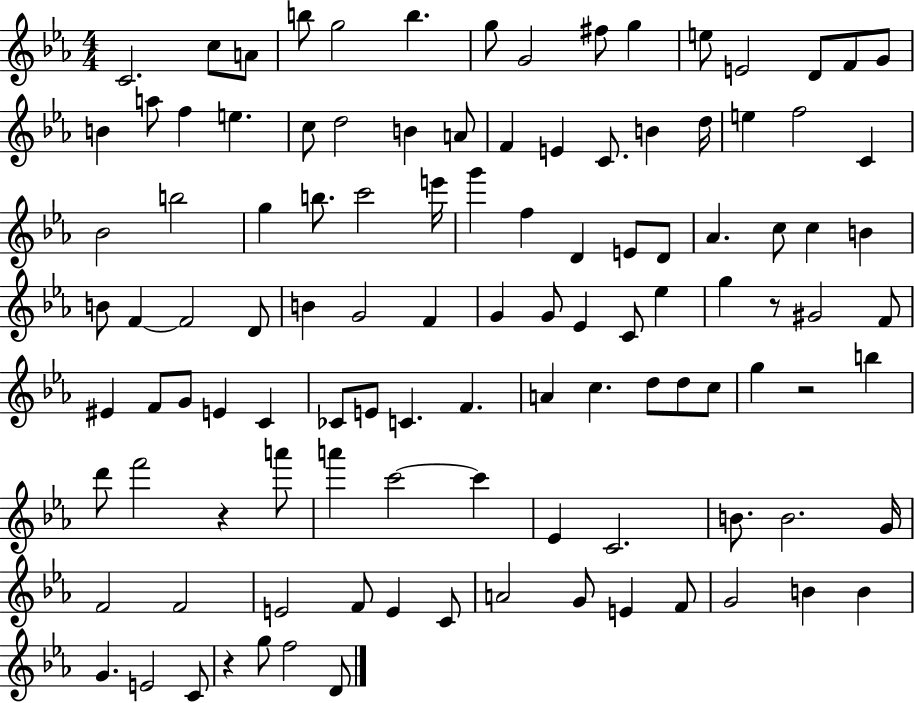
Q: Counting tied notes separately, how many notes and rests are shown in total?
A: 111